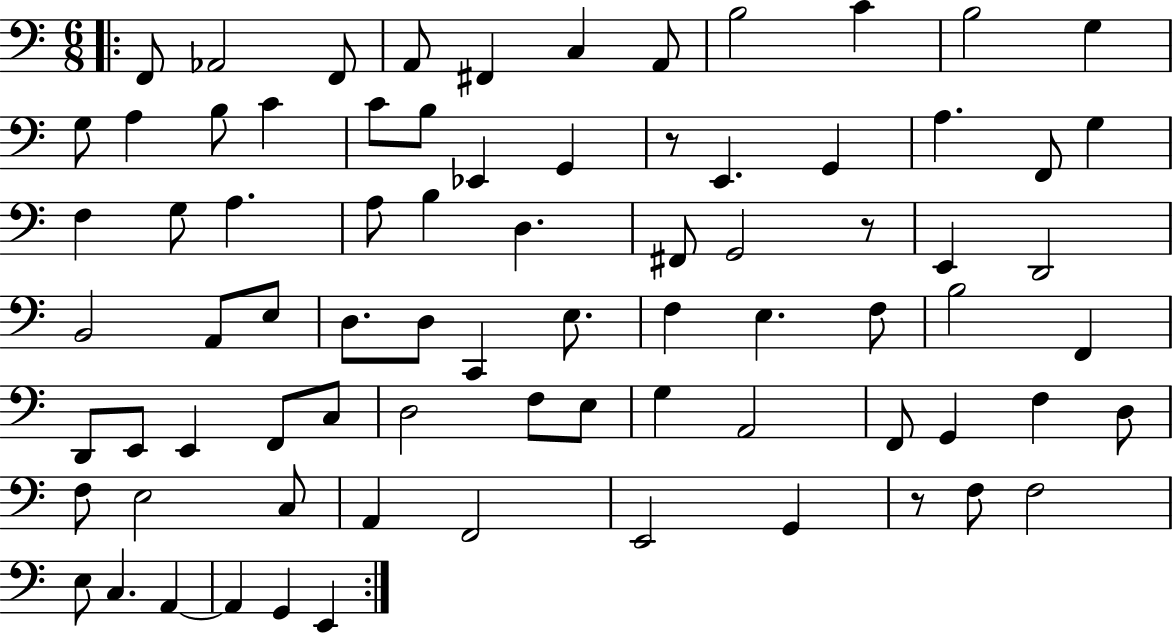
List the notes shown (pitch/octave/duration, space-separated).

F2/e Ab2/h F2/e A2/e F#2/q C3/q A2/e B3/h C4/q B3/h G3/q G3/e A3/q B3/e C4/q C4/e B3/e Eb2/q G2/q R/e E2/q. G2/q A3/q. F2/e G3/q F3/q G3/e A3/q. A3/e B3/q D3/q. F#2/e G2/h R/e E2/q D2/h B2/h A2/e E3/e D3/e. D3/e C2/q E3/e. F3/q E3/q. F3/e B3/h F2/q D2/e E2/e E2/q F2/e C3/e D3/h F3/e E3/e G3/q A2/h F2/e G2/q F3/q D3/e F3/e E3/h C3/e A2/q F2/h E2/h G2/q R/e F3/e F3/h E3/e C3/q. A2/q A2/q G2/q E2/q